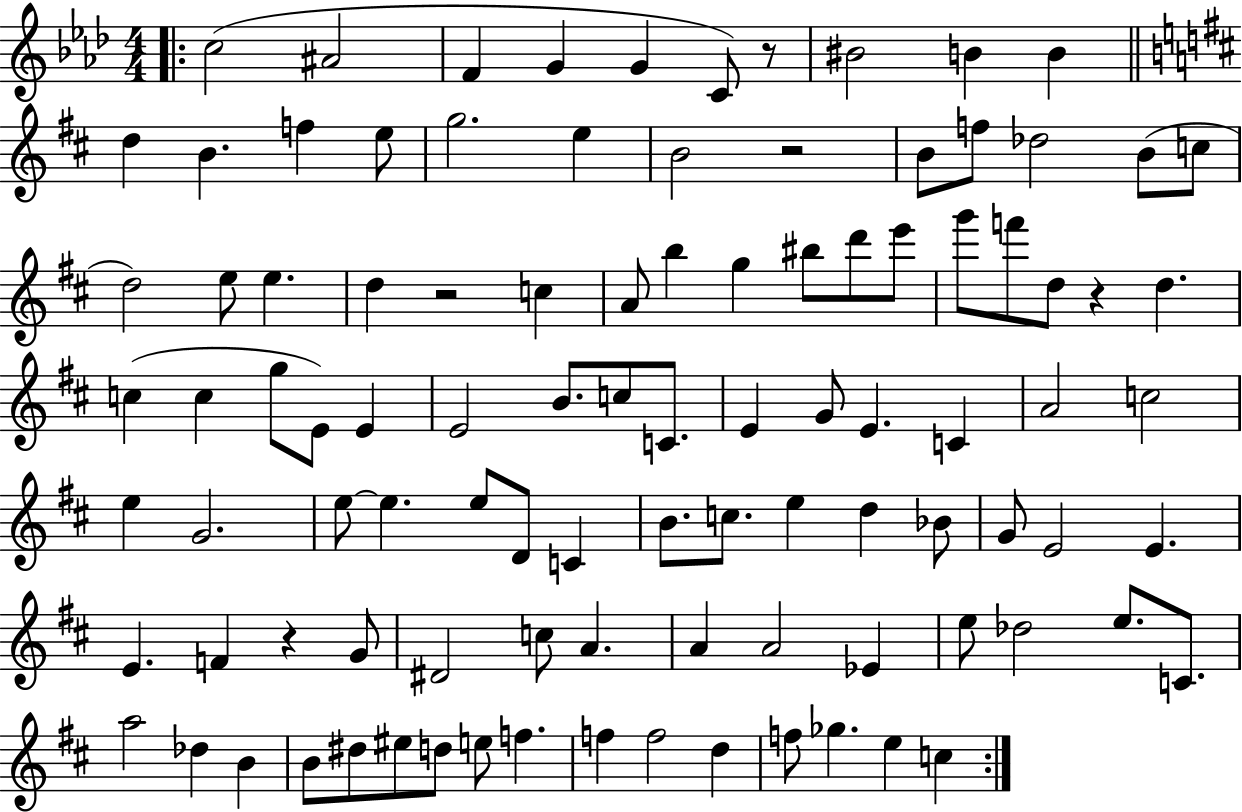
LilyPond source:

{
  \clef treble
  \numericTimeSignature
  \time 4/4
  \key aes \major
  \repeat volta 2 { \bar ".|:" c''2( ais'2 | f'4 g'4 g'4 c'8) r8 | bis'2 b'4 b'4 | \bar "||" \break \key b \minor d''4 b'4. f''4 e''8 | g''2. e''4 | b'2 r2 | b'8 f''8 des''2 b'8( c''8 | \break d''2) e''8 e''4. | d''4 r2 c''4 | a'8 b''4 g''4 bis''8 d'''8 e'''8 | g'''8 f'''8 d''8 r4 d''4. | \break c''4( c''4 g''8 e'8) e'4 | e'2 b'8. c''8 c'8. | e'4 g'8 e'4. c'4 | a'2 c''2 | \break e''4 g'2. | e''8~ e''4. e''8 d'8 c'4 | b'8. c''8. e''4 d''4 bes'8 | g'8 e'2 e'4. | \break e'4. f'4 r4 g'8 | dis'2 c''8 a'4. | a'4 a'2 ees'4 | e''8 des''2 e''8. c'8. | \break a''2 des''4 b'4 | b'8 dis''8 eis''8 d''8 e''8 f''4. | f''4 f''2 d''4 | f''8 ges''4. e''4 c''4 | \break }
}